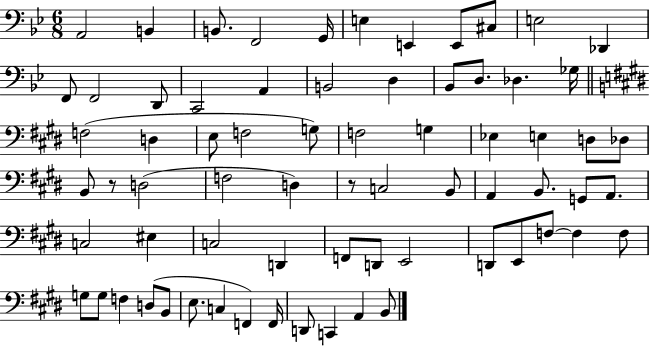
A2/h B2/q B2/e. F2/h G2/s E3/q E2/q E2/e C#3/e E3/h Db2/q F2/e F2/h D2/e C2/h A2/q B2/h D3/q Bb2/e D3/e. Db3/q. Gb3/s F3/h D3/q E3/e F3/h G3/e F3/h G3/q Eb3/q E3/q D3/e Db3/e B2/e R/e D3/h F3/h D3/q R/e C3/h B2/e A2/q B2/e. G2/e A2/e. C3/h E#3/q C3/h D2/q F2/e D2/e E2/h D2/e E2/e F3/e F3/q F3/e G3/e G3/e F3/q D3/e B2/e E3/e. C3/q F2/q F2/s D2/e C2/q A2/q B2/e